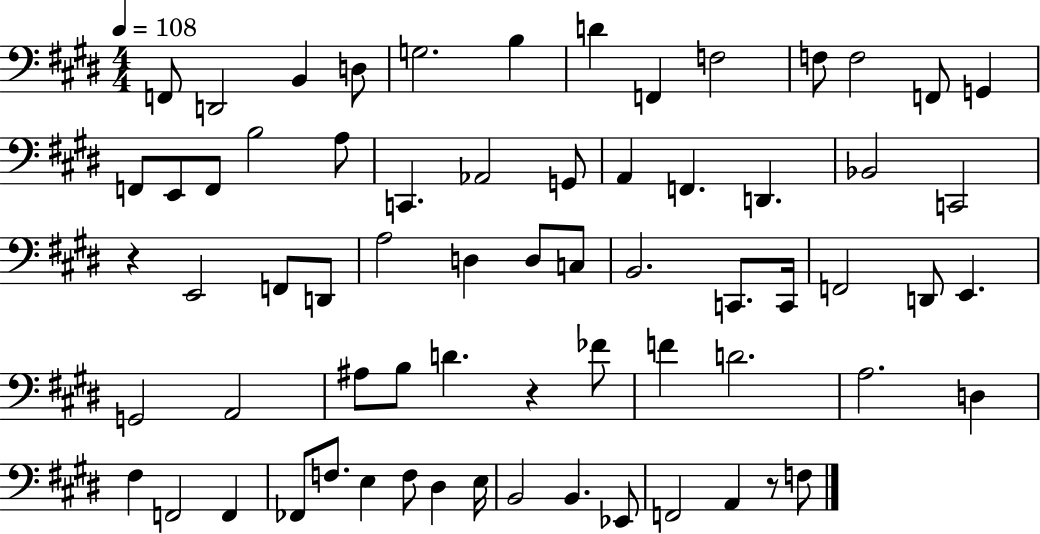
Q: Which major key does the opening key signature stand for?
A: E major